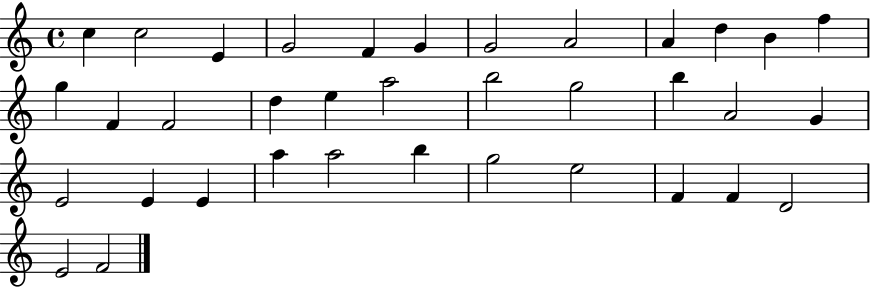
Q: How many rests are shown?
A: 0